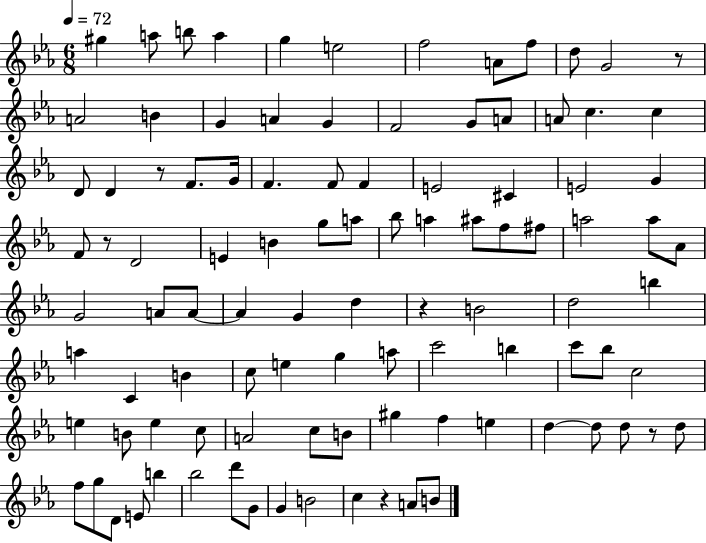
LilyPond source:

{
  \clef treble
  \numericTimeSignature
  \time 6/8
  \key ees \major
  \tempo 4 = 72
  gis''4 a''8 b''8 a''4 | g''4 e''2 | f''2 a'8 f''8 | d''8 g'2 r8 | \break a'2 b'4 | g'4 a'4 g'4 | f'2 g'8 a'8 | a'8 c''4. c''4 | \break d'8 d'4 r8 f'8. g'16 | f'4. f'8 f'4 | e'2 cis'4 | e'2 g'4 | \break f'8 r8 d'2 | e'4 b'4 g''8 a''8 | bes''8 a''4 ais''8 f''8 fis''8 | a''2 a''8 aes'8 | \break g'2 a'8 a'8~ | a'4 g'4 d''4 | r4 b'2 | d''2 b''4 | \break a''4 c'4 b'4 | c''8 e''4 g''4 a''8 | c'''2 b''4 | c'''8 bes''8 c''2 | \break e''4 b'8 e''4 c''8 | a'2 c''8 b'8 | gis''4 f''4 e''4 | d''4~ d''8 d''8 r8 d''8 | \break f''8 g''8 d'8 e'8 b''4 | bes''2 d'''8 g'8 | g'4 b'2 | c''4 r4 a'8 b'8 | \break \bar "|."
}